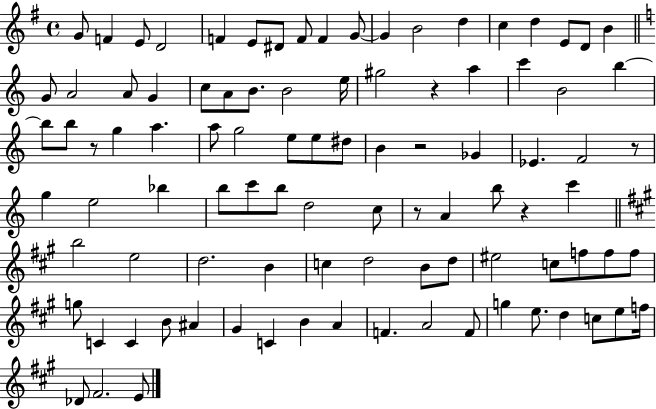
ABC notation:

X:1
T:
M:C
L:1/8
K:G
G =F2 E D4 | =F2 E ^D =F =F2 G- | G2 B4 d2 | c2 d2 E D B2 ||
K:C
G A4 A G2 | c A B3/2 B4 e/2 | ^g4 z2 a2 | c'2 B4 b2- |
b b z g2 a3 | a g4 e e ^d | B2 z4 _G2 | _E3 F4 z |
g2 e4 _b2 | b c' b d4 c | z A2 b z2 c'2 ||
K:A
b4 e4 | d6 B2 | =c2 d4 B d | ^e4 =c =f =f =f |
=g =C2 =C2 B ^A2 | G2 =C2 B2 A2 | =F3 A4 =F | =g2 e3/2 d2 =c e =f/2 |
_D F6 E |]